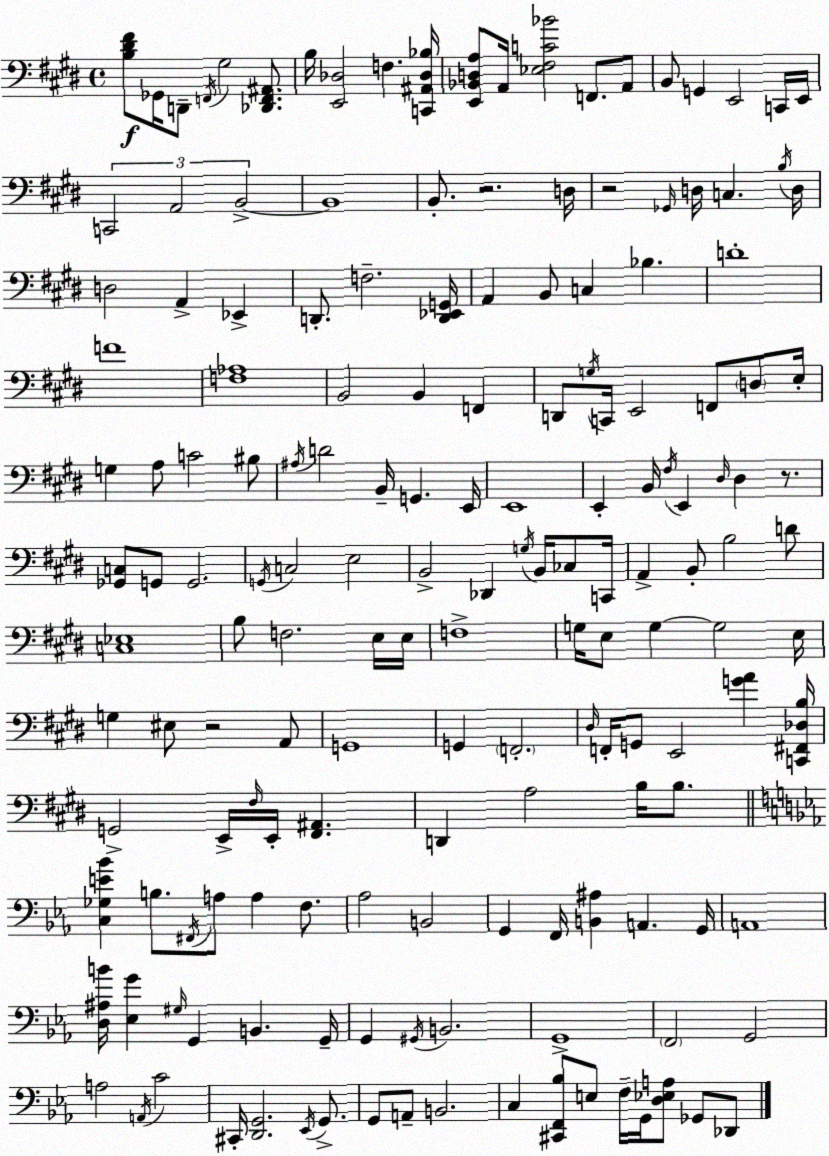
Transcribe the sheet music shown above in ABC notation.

X:1
T:
M:C
L:1/8
K:E clef=bass
!f![B,DF] _G,,/2 !tenuto!=D,, {/=F,,/2} ^G,4 [_D,,=F,,^A,,]3/2 | B,/2 [E,,_D,]4 =F,3 [=C,,^A,,_D,_B,]/2 | [E,,_B,,=D,A,] A,,/2 [_E,F,=C_B]4 =F,,3/2 A,, | B,, =G,,2 E,,4 =C,,/2 E,,/2 |
(3=C,,4 A,,4 !accent!B,,4- | B,,8 | .B,,3/2 z6 =D,/2 | z4 {_G,,/2} =D,/2 =C,3 {/B,/2} =D,/2 |
=D,4 !accent!A,,2 !accent!_E,,2 | .=D,,3/2 !tenuto!=F,6 [=D,,_E,,=G,,]/2 | A,,2 B,, =C,2 _B,3 | .=D8 |
=F8 | [=F,_A,]8 | B,,4 B,,2 =F,,2 | =D,, {/=G,/2} =C,,/2 E,,4 =F,, =D, .E,/2 |
=G,2 A, =C4 ^B, | {/^A,/2} =D4 !tenuto!B,,/2 =G,,3 E,,/2 | E,,8 | .E,,2 B,,/2 {/F,/2} E,,2 {D,/2} D,2 z3/2 |
[_G,,=C,] =G,, =G,,6 | {/=G,,/2} =C,4 E,4 | !accent!B,,4 _D,,2 {/=G,/2} B,,/2 _C, =C,,/2 | !accent!A,,2 .B,, B,4 =D |
[=C,_E,]8 | B, =F,6 E,/2 E,/2 | !accent!=F,8 | =G,/2 E, =G,2- =G,4 E,/2 |
=G,2 ^E, z4 A,, | =G,,8 | =G,,2 .=F,,6 | {D,/2} .=F,,/2 =G,, E,,4 [=GA]2 [=C,,^F,,_D,B,]/2 |
!accent!=G,,4 !accent!E,,/2 {F,/2} .E,,/2 [F,,^A,,]3 | =D,,2 A,4 B,/2 B,3/2 ||
K:Cm clef=bass
[C,_G,=EB]2 =B,3/2 {/^F,,/2} =A, =A,2 =F,3/2 | A,4 =B,,4 | G,,2 F,,/2 [=B,,^A,]2 =A,,3 G,,/2 | =A,,8 |
[D,^A,=B]/2 [E,G]2 {^G,/2} =G,,2 =B,,3 !tenuto!=G,,/2 | G,,2 {/^G,,/2} =B,,6 | !accent!G,,8 | F,,4 G,,4 |
=A,4 {/=A,,/2} C4 | .^C,,/2 [D,,G,,]6 {/E,,/2} !accent!G,,3/2 | G,, !tenuto!=A,, =B,,6 | C,2 [^C,,F,,B,] =E, !tenuto!F,/2 G,,/2 [D,_E,=A,] _G,, _D,, |]